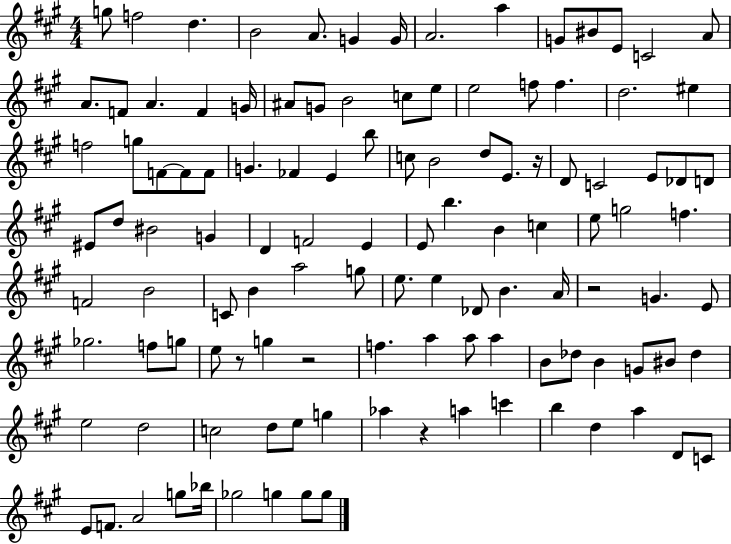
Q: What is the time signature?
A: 4/4